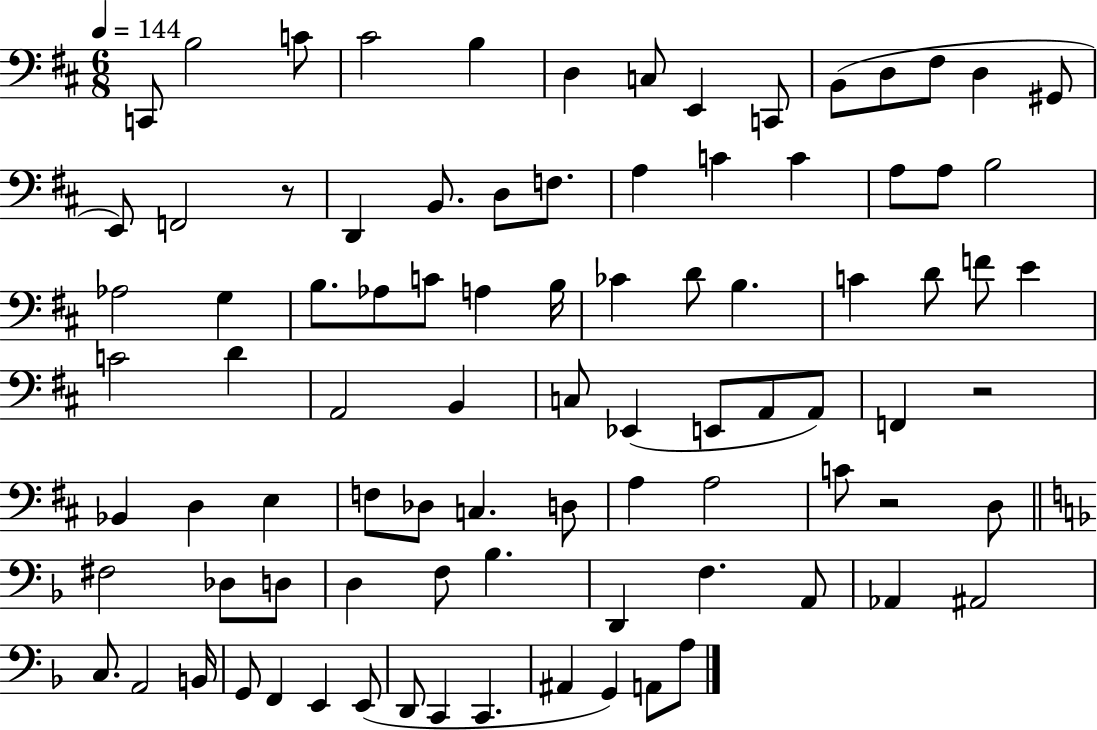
X:1
T:
M:6/8
L:1/8
Q:1/4=144
K:D clef=bass
=C,, B,4 =C | C4 B,2 | D,2 =C, E,,2 =C,, | (B,, D, F, D,2 ^G,, |
E,,) =F,,4 z | D,,2 B,,3/2 D, =F,3/2 | A,2 =C2 =C2 | A, A, B,4 |
_A,4 G,2 | B,3/2 _A, =C =A,2 B,/2 | _C2 D B,3 | =C2 D =F E2 |
=C4 D2 | A,,4 B,,2 | =C, (_E,,2 =E,, A,, A,,) | =F,,2 z4 |
_B,,2 D,2 E,2 | =F, _D, =C,3 =D, | A,2 A,4 | =C z4 D, ||
K:F clef=bass
^F,4 _D, =D, | D,2 F, B,3 | D,,2 F,3 A,, | _A,,2 ^A,,4 |
C,3/2 A,,4 =B,,/2 | G,, F,,2 E,,2 (E,, | D,, C,,2 C,,3 | ^A,,2 G,,2) =A,, =A, |]